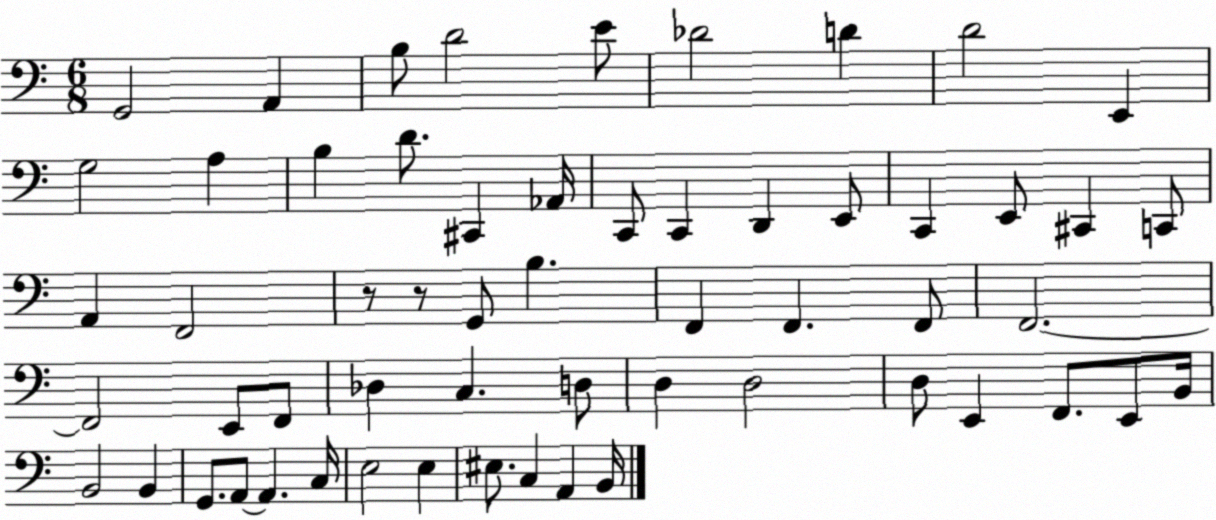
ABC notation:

X:1
T:
M:6/8
L:1/8
K:C clef=bass
G,,4 A,,2 | B, D4 E | _D4 =D2 | D4 E,,2 |
G,4 A,2 | B,2 D3/2 ^C,,2 _A,,/2 | C,, C,,2 D,,2 E,, | C,,2 E,, ^C,,2 =C,, |
A,,2 F,,4 | z z G,, B,3 | F,,2 F,,3 F,, | F,,6- |
F,,4 E,, F,, | _D,2 C,3 =D, | D,2 D,4 | D, E,,2 F,,3/2 E,, B,,/2 |
B,,4 B,,2 | G,,3/2 A,,- A,,3 C,/2 | E,4 E,2 | ^E,3/2 C,2 A,,2 B,,/2 |]